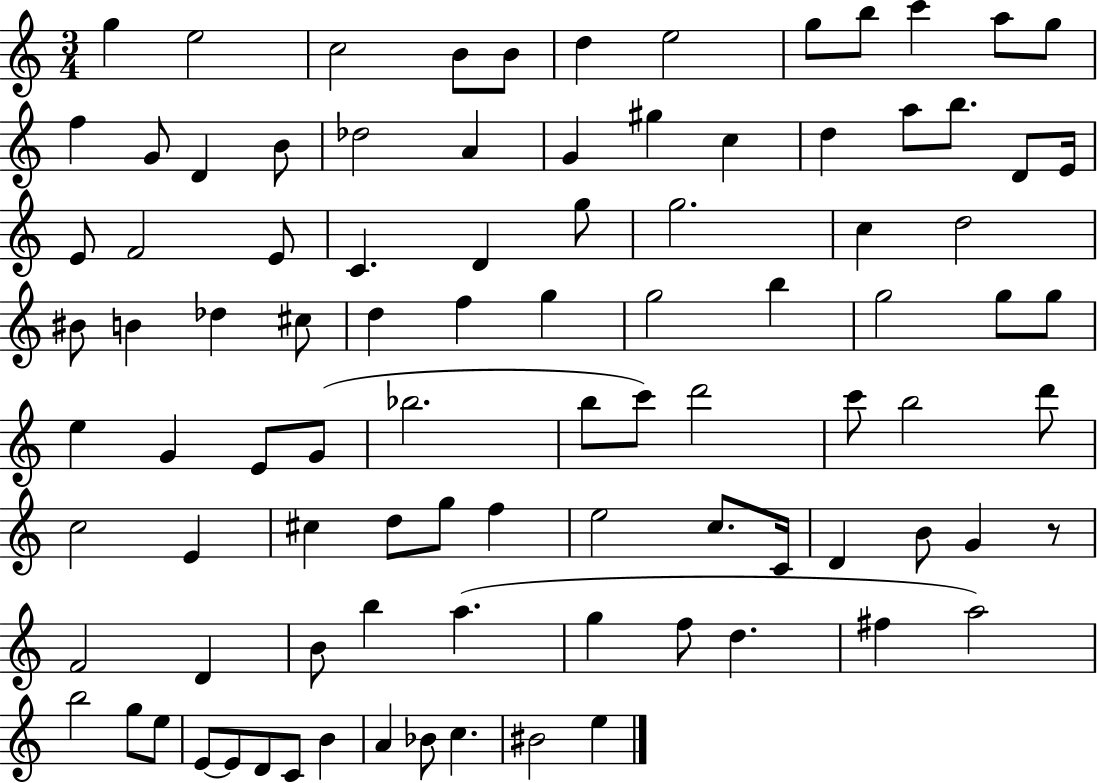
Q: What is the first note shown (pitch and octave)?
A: G5